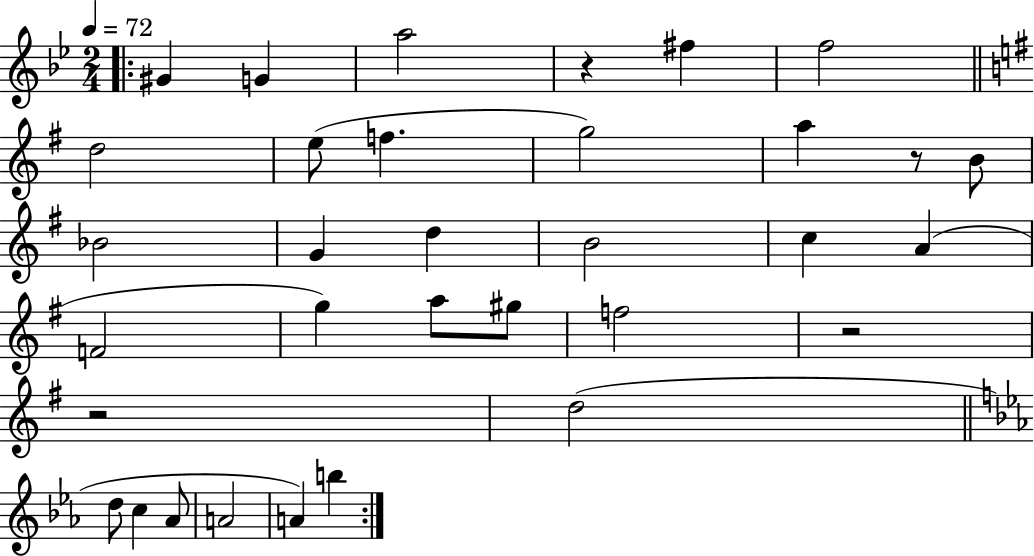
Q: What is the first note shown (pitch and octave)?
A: G#4